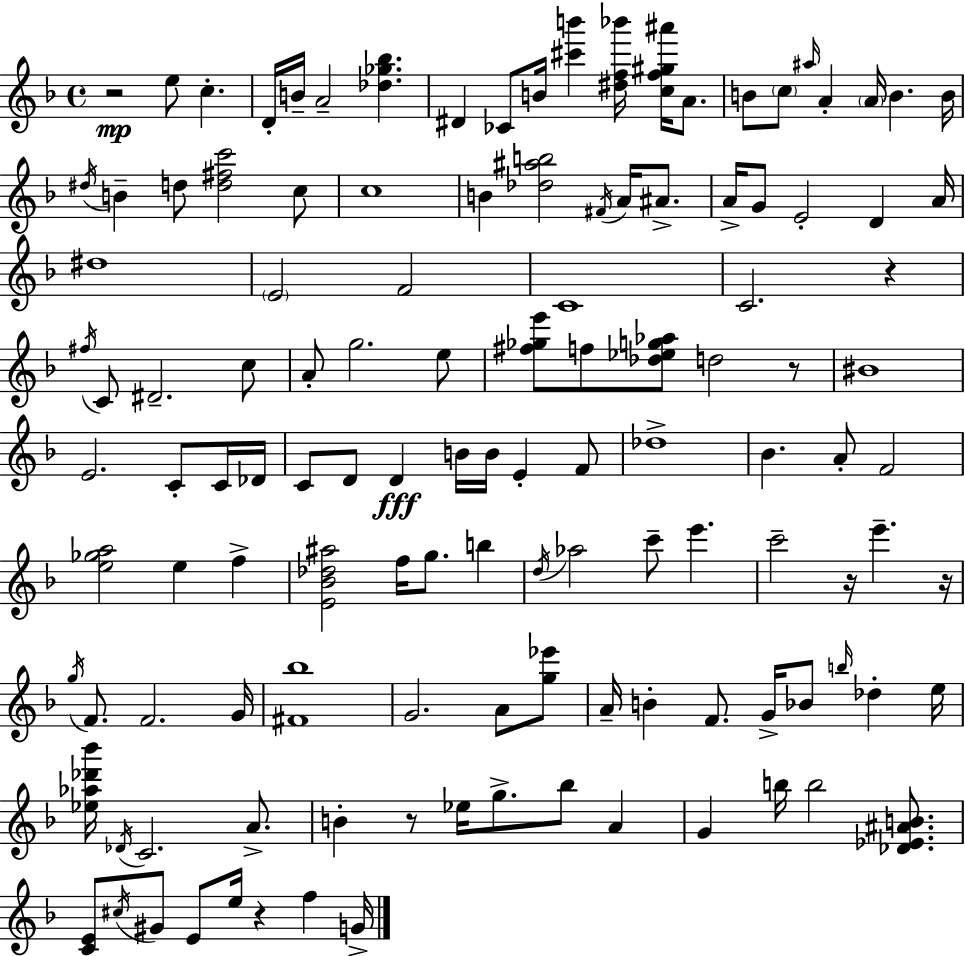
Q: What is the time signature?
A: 4/4